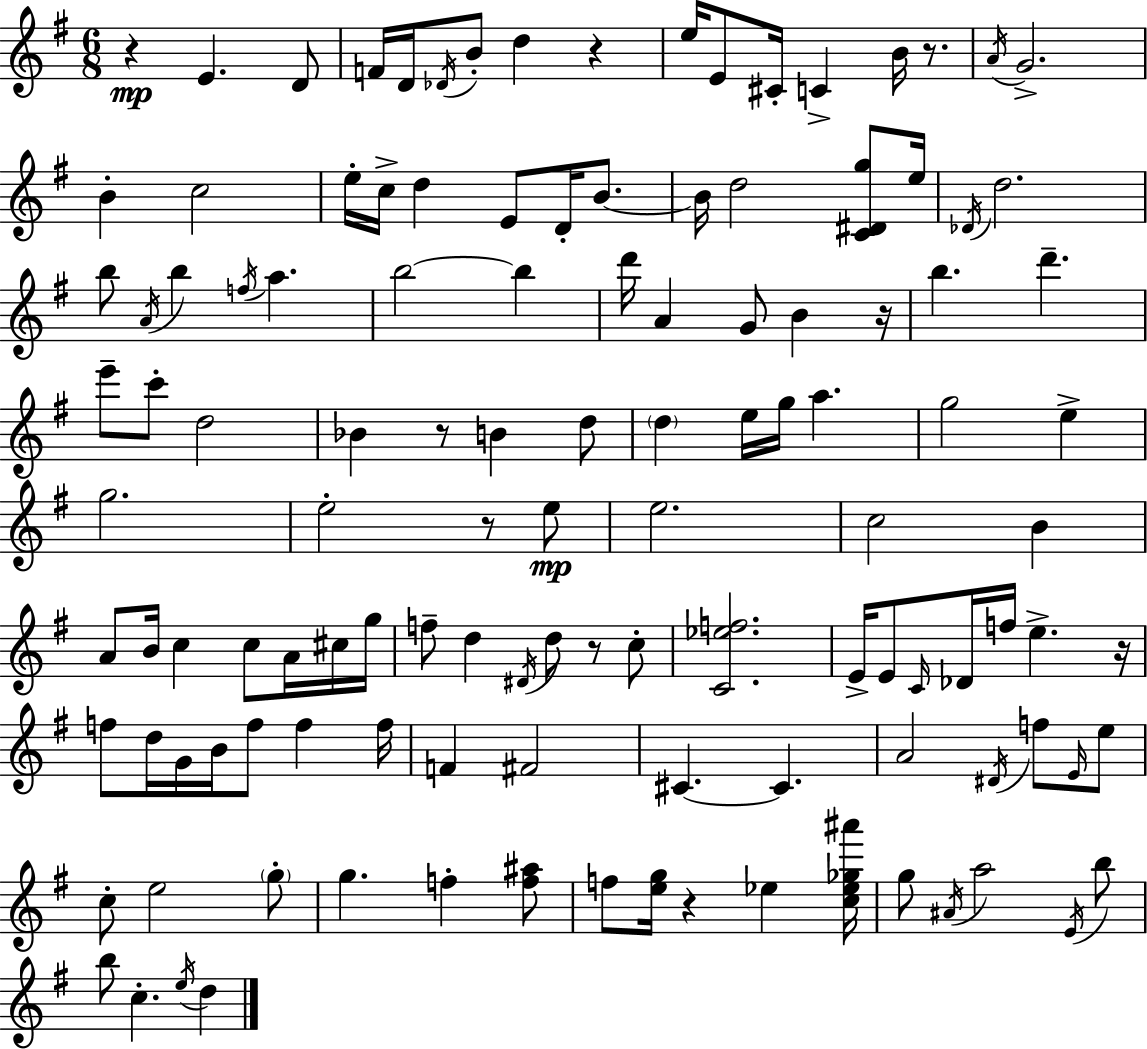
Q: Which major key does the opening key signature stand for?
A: G major